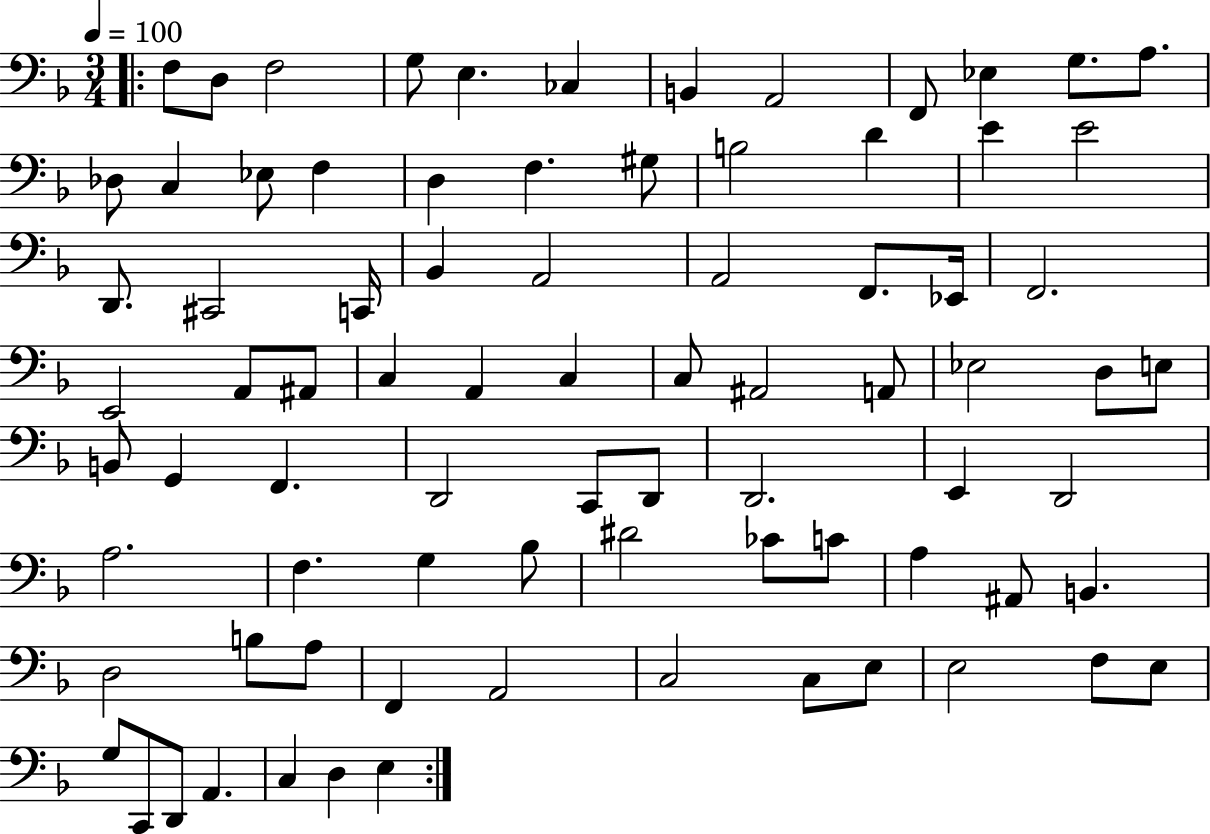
F3/e D3/e F3/h G3/e E3/q. Cb3/q B2/q A2/h F2/e Eb3/q G3/e. A3/e. Db3/e C3/q Eb3/e F3/q D3/q F3/q. G#3/e B3/h D4/q E4/q E4/h D2/e. C#2/h C2/s Bb2/q A2/h A2/h F2/e. Eb2/s F2/h. E2/h A2/e A#2/e C3/q A2/q C3/q C3/e A#2/h A2/e Eb3/h D3/e E3/e B2/e G2/q F2/q. D2/h C2/e D2/e D2/h. E2/q D2/h A3/h. F3/q. G3/q Bb3/e D#4/h Cb4/e C4/e A3/q A#2/e B2/q. D3/h B3/e A3/e F2/q A2/h C3/h C3/e E3/e E3/h F3/e E3/e G3/e C2/e D2/e A2/q. C3/q D3/q E3/q